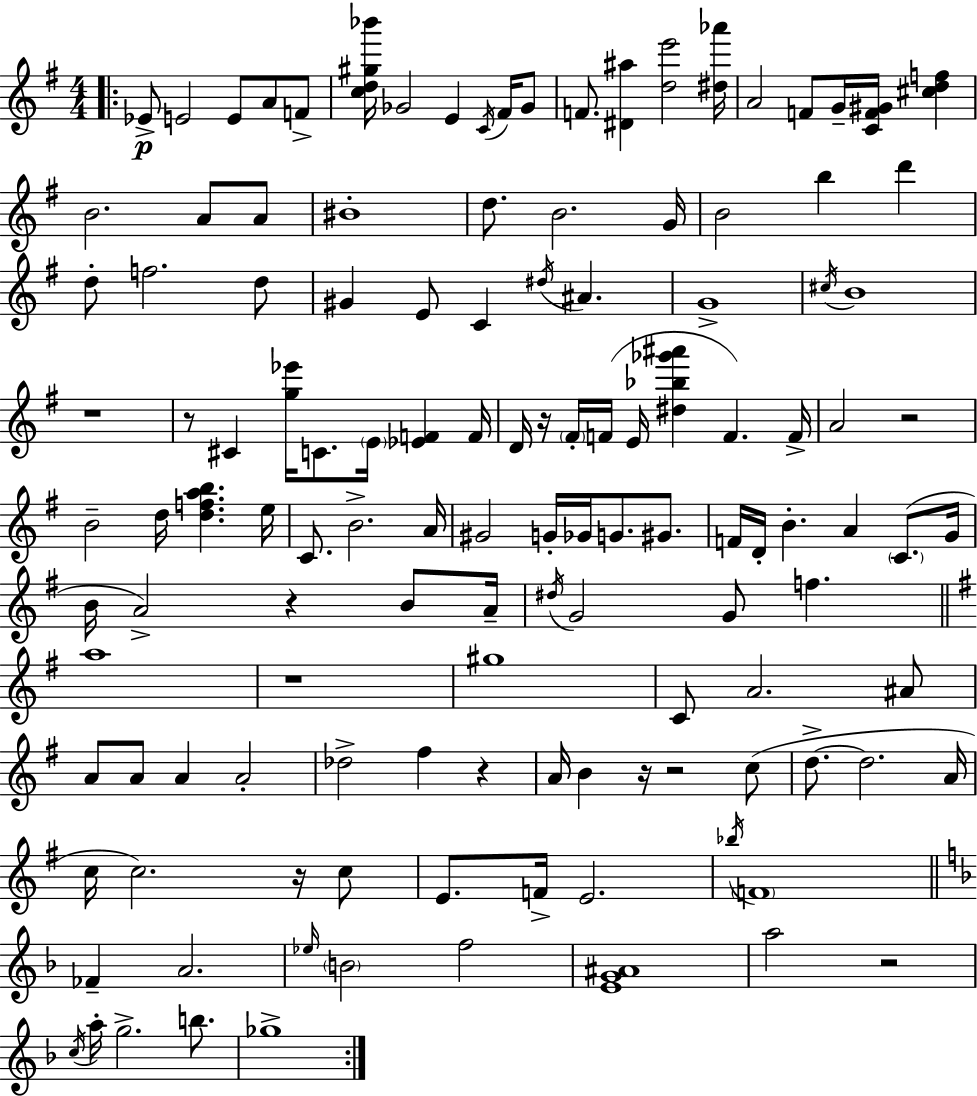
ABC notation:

X:1
T:
M:4/4
L:1/8
K:G
|: !p!!accent!_E =E4 =E A !accent!=F | [cd^g_b']/2 _G4 E2 {/C/2} F/2 _G | =F3/2 [^D^a]2 [=de']4 [^d_a']/2 | A4 =F !tenuto!G/2 [C=F^G]/2 [^cd=f]2 |
B6 A A | .^B8 | d3/2 B6 G/2 | B4 b2 d'2 |
.d =f6 d | ^G2 E C2 {/^d/2} ^A3 | !accent!G8 | {/^c/2} B8 |
z8 | z ^C2 [g_e']/2 =C3/2 =E/2 [_E=F]2 =F/2 | D/2 z/2 .F/2 (=F/2 E/2 [^d_b_g'^a']2 =F3) !accent!=F/2 | A4 z4 |
!tenuto!B4 d/2 [d=fab]3 e/2 | C3/2 !accent!B6 A/2 | ^G4 .=G/2 _G/2 =G3/2 ^G3/2 | =F/2 .D/2 .B3 A2 (C3/2 G/2 |
B/2 !accent!A4) z2 B !tenuto!A/2 | {/^d/2} G4 G =f3 ||
K:G
a8 | z8 | ^g8 | C A6 ^A |
A A A2 .A4 | !accent!_d4 f2 z2 | A/2 B2 z/2 z4 (c | !accent!d3/2- d6 A/2 |
c/2 c6) z/2 c | E3/2 !accent!=F/2 E6 | {/_b/2} =F8 ||
K:Dm
!tenuto!_F2 A6 | {_e/2} =B4 f4 | [EG^A]8 | a4 z4 |
{/c/2} .a/2 !accent!g6 =b3/2 | !accent!_g8 :|